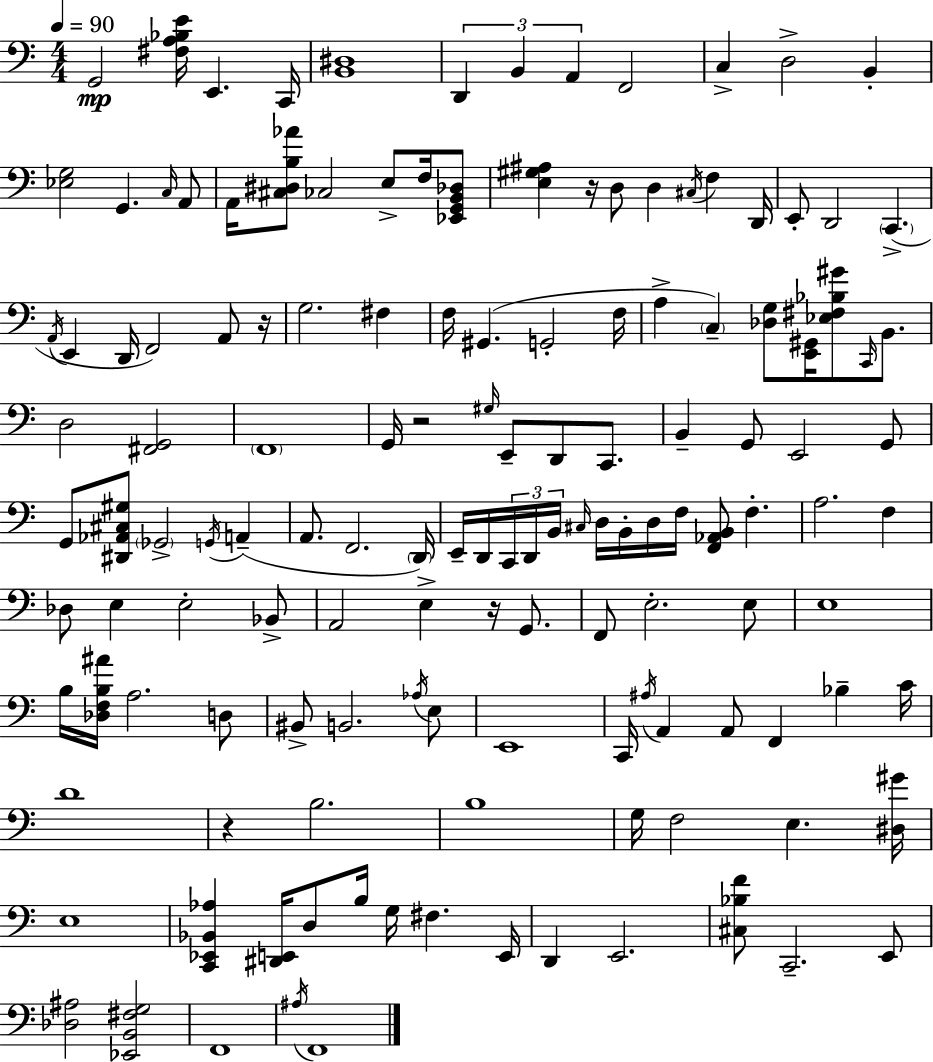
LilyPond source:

{
  \clef bass
  \numericTimeSignature
  \time 4/4
  \key a \minor
  \tempo 4 = 90
  g,2\mp <fis a bes e'>16 e,4. c,16 | <b, dis>1 | \tuplet 3/2 { d,4 b,4 a,4 } f,2 | c4-> d2-> b,4-. | \break <ees g>2 g,4. \grace { c16 } a,8 | a,16 <cis dis b aes'>8 ces2 e8-> f16 <ees, g, b, des>8 | <e gis ais>4 r16 d8 d4 \acciaccatura { cis16 } f4 d,16 | e,8-. d,2 \parenthesize c,4.->( | \break \acciaccatura { a,16 } e,4 d,16 f,2) a,8 r16 | g2. fis4 | f16 gis,4.( g,2-. f16 | a4-> \parenthesize c4--) <des g>8 <e, gis,>16 <ees fis bes gis'>8 \grace { c,16 } b,8. | \break d2 <fis, g,>2 | \parenthesize f,1 | g,16 r2 \grace { gis16 } e,8-- d,8 c,8. | b,4-- g,8 e,2 g,8 | \break g,8 <dis, aes, cis gis>8 \parenthesize ges,2-> \acciaccatura { g,16 } a,4--( | a,8. f,2. \parenthesize d,16) | e,16-- d,16 \tuplet 3/2 { c,16 d,16 b,16 } \grace { cis16 } d16 b,16-. d16 f16 <f, aes, b,>8 f4.-. | a2. f4 | \break des8 e4 e2-. bes,8-> | a,2 e4-> r16 g,8. | f,8 e2.-. e8 | e1 | \break b16 <des f b ais'>16 a2. d8 | bis,8-> b,2. \acciaccatura { aes16 } e8 | e,1 | c,16 \acciaccatura { ais16 } a,4 a,8 f,4 bes4-- c'16 | \break d'1 | r4 b2. | b1 | g16 f2 e4. <dis gis'>16 | \break e1 | <c, ees, bes, aes>4 <dis, e,>16 d8 b16 g16 fis4. e,16 | d,4 e,2. | <cis bes f'>8 c,2.-- e,8 | \break <des ais>2 <ees, b, fis g>2 | f,1 | \acciaccatura { ais16 } f,1 | \bar "|."
}